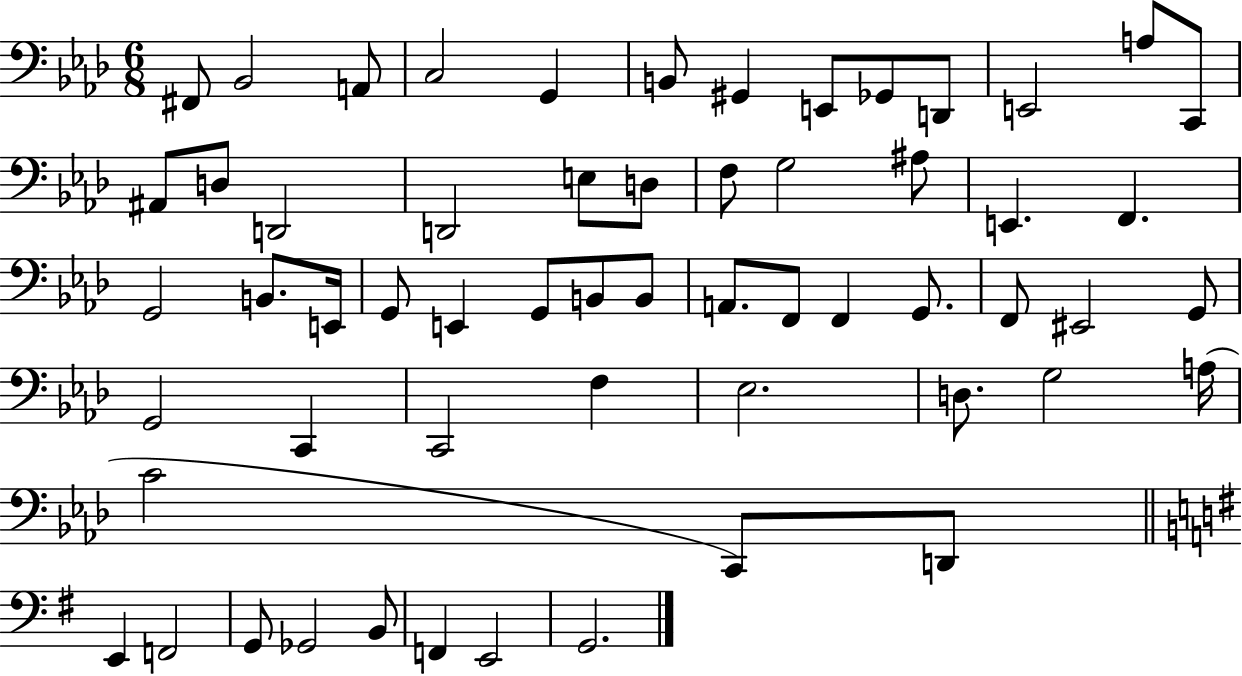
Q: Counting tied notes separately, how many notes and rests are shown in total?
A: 58